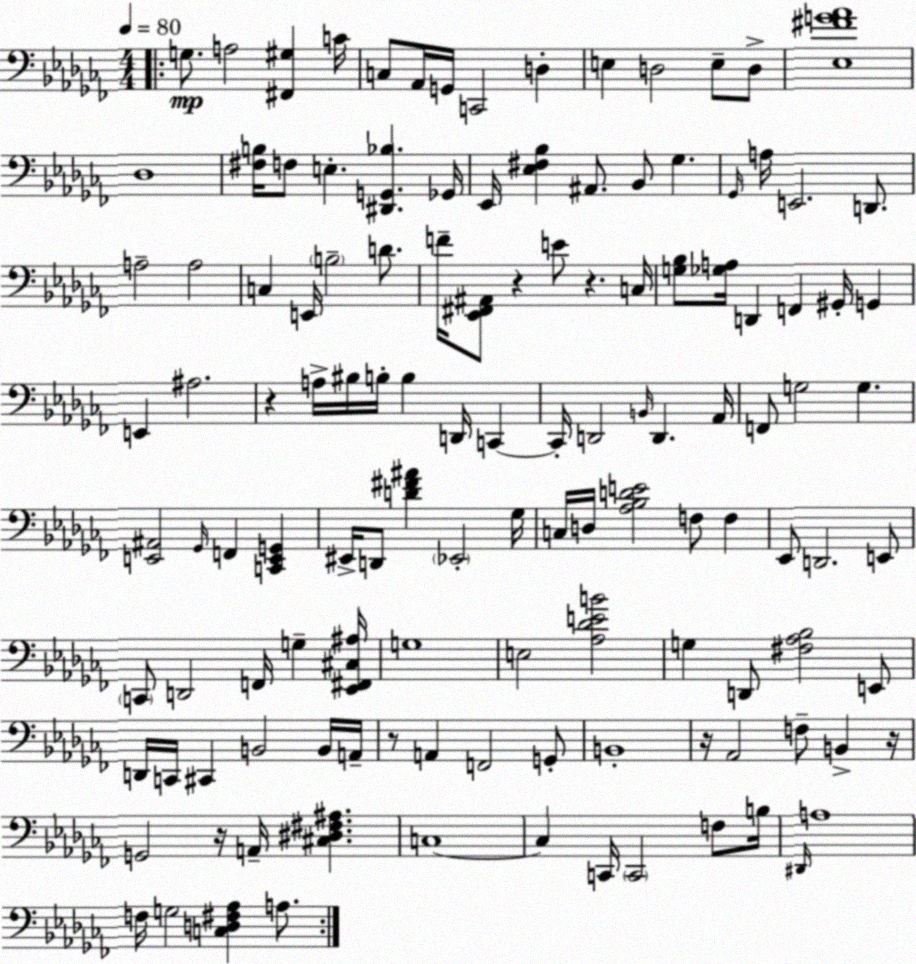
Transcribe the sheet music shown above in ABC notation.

X:1
T:
M:4/4
L:1/8
Q:1/4=80
K:Abm clef=bass
|: !mp!=G,3/2 =A,4 [^F,,^G,]2 =C/2 | =C, A,,/2 =G,,/2 =C,,4 .=D,2 | =E,2 =D,4 !tenuto!=E, !accent!=D, | [E,^F=GA]8 |
D,8 | [^F,=B,]/2 =F, .=E,3 [^D,,=G,,_B,]3 _G,,/2 | E,,/2 [E,^F,B,]2 ^A,,3/2 B,, G,3 | {G,,/2} =A,/2 =E,,6 =D,,3/2 |
!tenuto!=A,4 =A,4 | =C,2 =E,,/2 !tenuto!=B,4 =D3/2 | !tenuto!=F/2 [E,,^F,,^A,,] z2 =E z3 =C,/2 | [=G,B,] [_G,=A,]/2 =D,,2 =F,,2 .^G,,/2 =G,,2 |
=E,,2 ^A,6 | z2 !accent!=A,/2 ^B,/2 .=B,/2 =B,2 =D,,/2 =C,,2- | .=C,,/2 =D,,4 {=B,,/2} =D,,3 A,,/2 | =F,, =G,4 =G,3 |
[=E,,^A,,]4 {G,,/2} =F,,2 [=C,,=E,,=G,,]2 | !accent!^E,,/2 =D,, [=D^F^A]2 ._E,,4 G,/2 | =C,/2 =D,/2 [A,B,=D=E]4 =F, =F,2 | E,, =D,,6 =E,, |
=C,, =D,,4 =F,,/2 !tenuto!=G,2 [E,,^F,,^C,^A,]/2 | =G,8 | =E,4 [A,D=E=B]4 | =G,2 =D,, [^F,A,B,]4 =E,, |
=D,,/2 =C,,/2 ^C,,2 =B,,4 =B,,/2 !tenuto!=A,,/2 | z =A,,2 =F,,4 .=G,, | .=B,,8 | z/2 A,,4 !tenuto!=F, !accent!=B,,2 z/2 |
=G,,4 z/2 !tenuto!=A,,/2 [^C,^D,^F,^A,]3 | =C,8- | =C,2 =C,,/2 =C,,4 =F, =B,/2 | {^D,,/2} =A,8 |
=F,/2 =G,4 [=C,=D,^F,A,]2 =A,3/2 :|